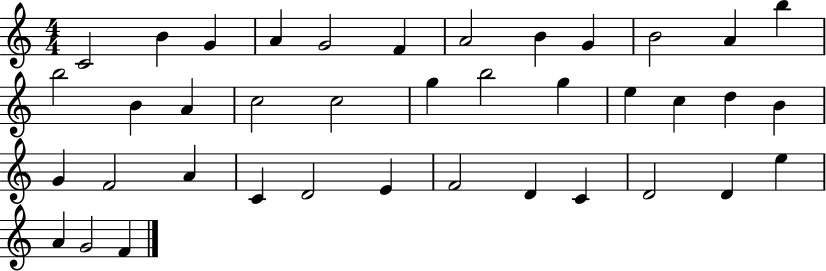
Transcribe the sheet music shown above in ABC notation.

X:1
T:
M:4/4
L:1/8
K:C
C4 B2 G2 | A2 G4 F2 | A4 B2 G2 | B4 A2 b2 |
b4 B2 A2 | c4 c4 | g2 b4 g2 | e2 c2 d2 B2 |
G2 F4 A2 | C2 D4 E2 | F4 D2 C2 | D4 D2 e2 |
A2 G4 F2 |]